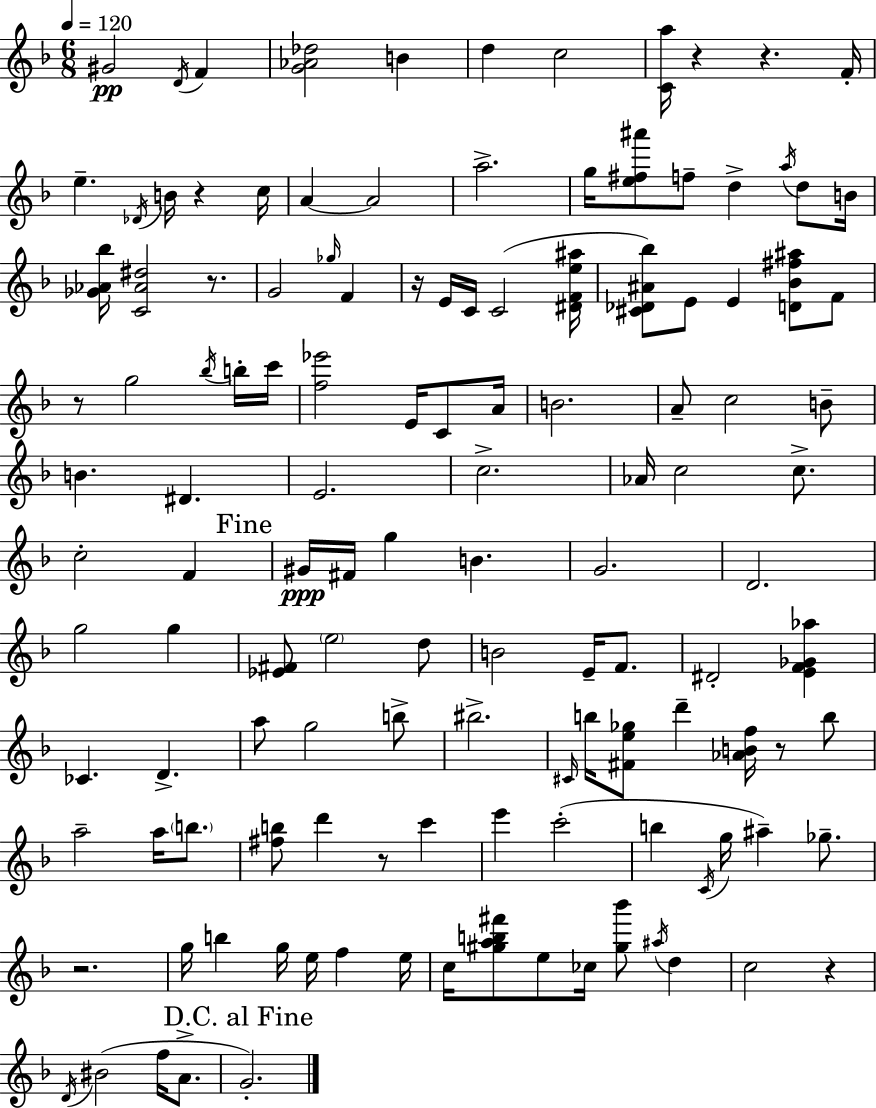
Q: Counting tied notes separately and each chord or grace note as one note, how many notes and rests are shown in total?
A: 128